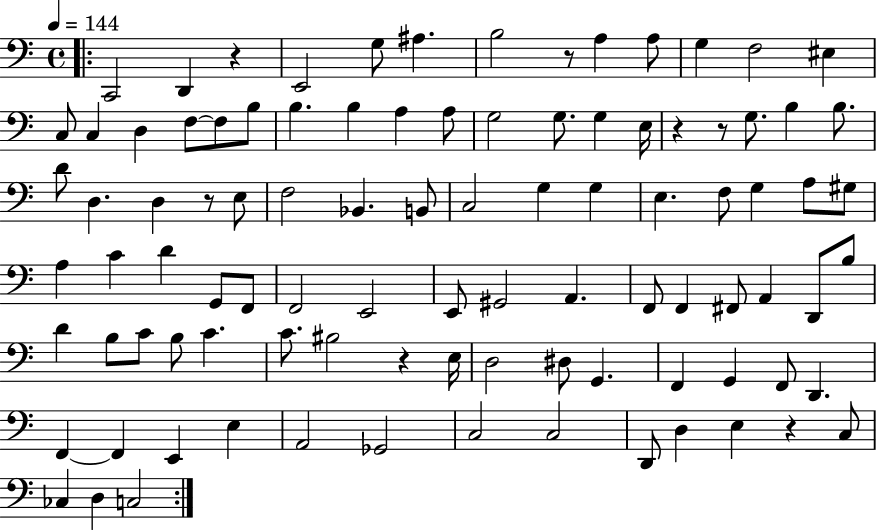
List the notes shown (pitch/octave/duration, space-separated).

C2/h D2/q R/q E2/h G3/e A#3/q. B3/h R/e A3/q A3/e G3/q F3/h E#3/q C3/e C3/q D3/q F3/e F3/e B3/e B3/q. B3/q A3/q A3/e G3/h G3/e. G3/q E3/s R/q R/e G3/e. B3/q B3/e. D4/e D3/q. D3/q R/e E3/e F3/h Bb2/q. B2/e C3/h G3/q G3/q E3/q. F3/e G3/q A3/e G#3/e A3/q C4/q D4/q G2/e F2/e F2/h E2/h E2/e G#2/h A2/q. F2/e F2/q F#2/e A2/q D2/e B3/e D4/q B3/e C4/e B3/e C4/q. C4/e. B#3/h R/q E3/s D3/h D#3/e G2/q. F2/q G2/q F2/e D2/q. F2/q F2/q E2/q E3/q A2/h Gb2/h C3/h C3/h D2/e D3/q E3/q R/q C3/e Cb3/q D3/q C3/h